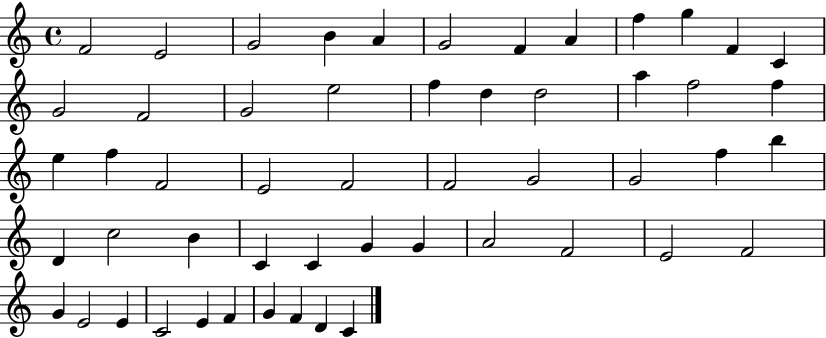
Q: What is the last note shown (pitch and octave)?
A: C4